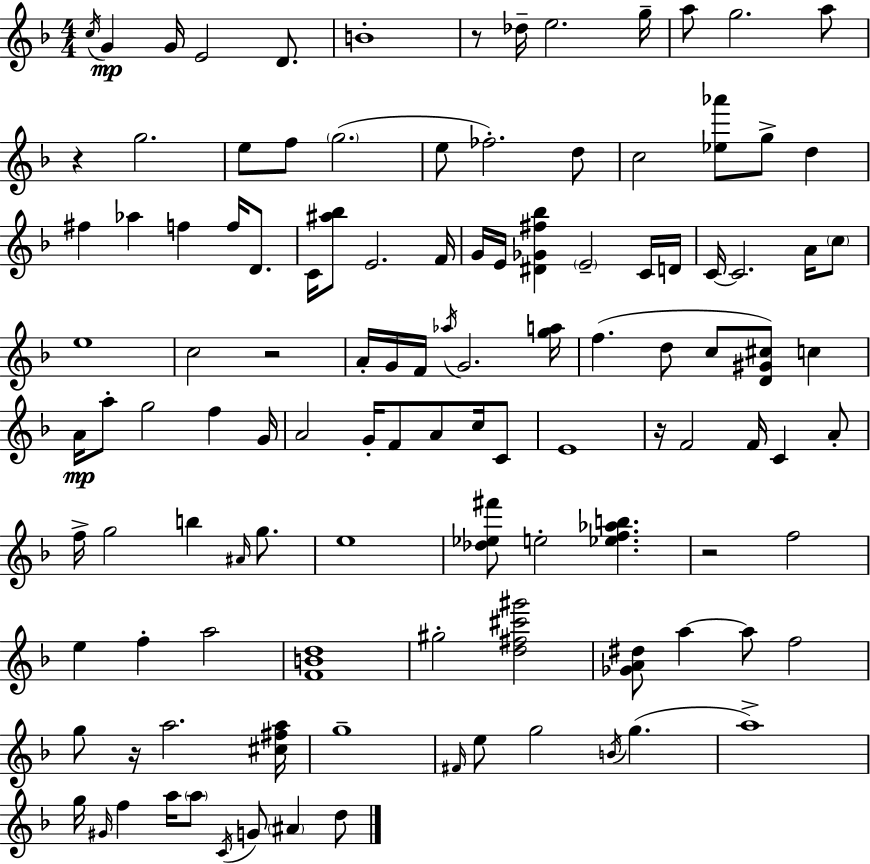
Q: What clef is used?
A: treble